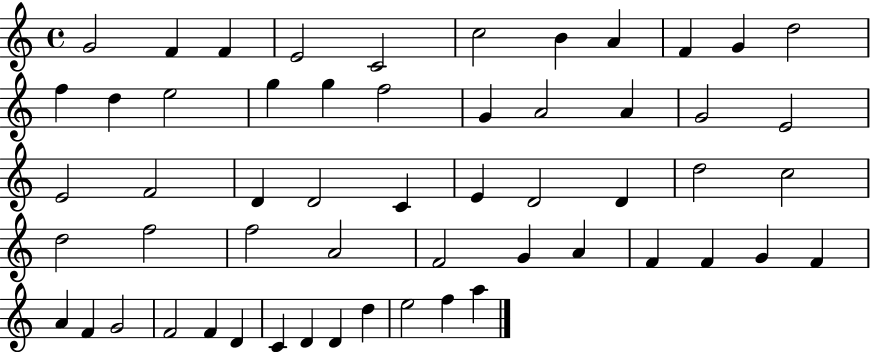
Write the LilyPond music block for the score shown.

{
  \clef treble
  \time 4/4
  \defaultTimeSignature
  \key c \major
  g'2 f'4 f'4 | e'2 c'2 | c''2 b'4 a'4 | f'4 g'4 d''2 | \break f''4 d''4 e''2 | g''4 g''4 f''2 | g'4 a'2 a'4 | g'2 e'2 | \break e'2 f'2 | d'4 d'2 c'4 | e'4 d'2 d'4 | d''2 c''2 | \break d''2 f''2 | f''2 a'2 | f'2 g'4 a'4 | f'4 f'4 g'4 f'4 | \break a'4 f'4 g'2 | f'2 f'4 d'4 | c'4 d'4 d'4 d''4 | e''2 f''4 a''4 | \break \bar "|."
}